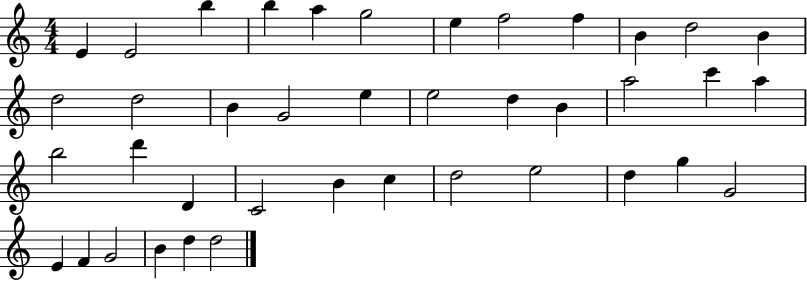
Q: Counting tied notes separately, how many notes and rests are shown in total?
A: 40